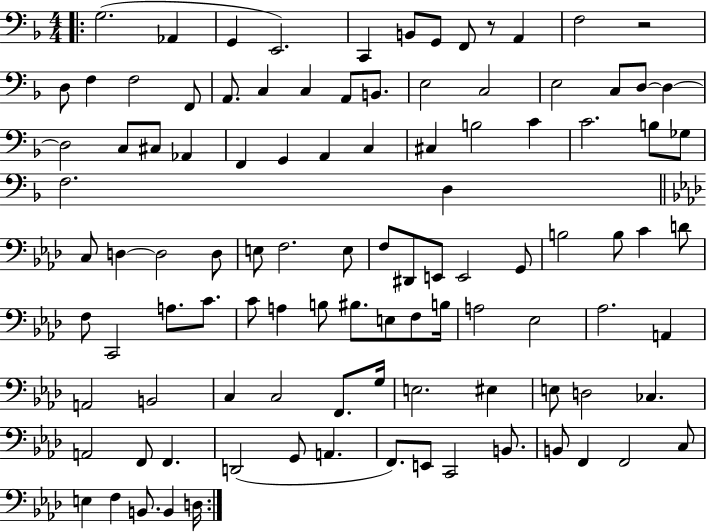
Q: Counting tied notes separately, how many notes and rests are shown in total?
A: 104